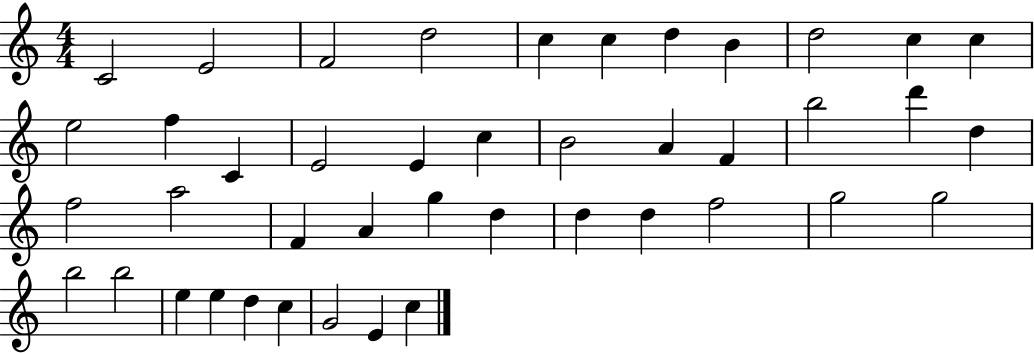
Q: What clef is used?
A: treble